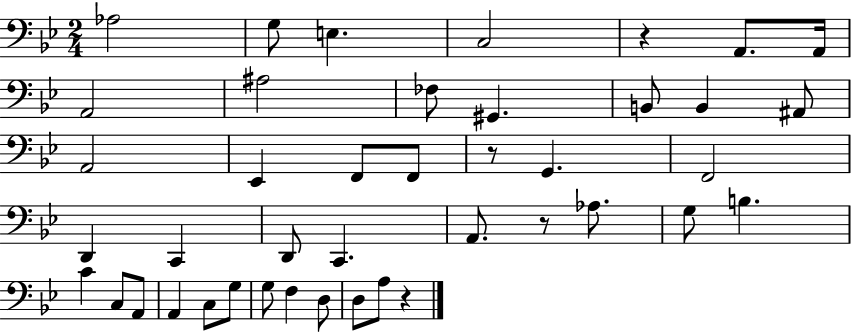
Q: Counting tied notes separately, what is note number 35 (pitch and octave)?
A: F3